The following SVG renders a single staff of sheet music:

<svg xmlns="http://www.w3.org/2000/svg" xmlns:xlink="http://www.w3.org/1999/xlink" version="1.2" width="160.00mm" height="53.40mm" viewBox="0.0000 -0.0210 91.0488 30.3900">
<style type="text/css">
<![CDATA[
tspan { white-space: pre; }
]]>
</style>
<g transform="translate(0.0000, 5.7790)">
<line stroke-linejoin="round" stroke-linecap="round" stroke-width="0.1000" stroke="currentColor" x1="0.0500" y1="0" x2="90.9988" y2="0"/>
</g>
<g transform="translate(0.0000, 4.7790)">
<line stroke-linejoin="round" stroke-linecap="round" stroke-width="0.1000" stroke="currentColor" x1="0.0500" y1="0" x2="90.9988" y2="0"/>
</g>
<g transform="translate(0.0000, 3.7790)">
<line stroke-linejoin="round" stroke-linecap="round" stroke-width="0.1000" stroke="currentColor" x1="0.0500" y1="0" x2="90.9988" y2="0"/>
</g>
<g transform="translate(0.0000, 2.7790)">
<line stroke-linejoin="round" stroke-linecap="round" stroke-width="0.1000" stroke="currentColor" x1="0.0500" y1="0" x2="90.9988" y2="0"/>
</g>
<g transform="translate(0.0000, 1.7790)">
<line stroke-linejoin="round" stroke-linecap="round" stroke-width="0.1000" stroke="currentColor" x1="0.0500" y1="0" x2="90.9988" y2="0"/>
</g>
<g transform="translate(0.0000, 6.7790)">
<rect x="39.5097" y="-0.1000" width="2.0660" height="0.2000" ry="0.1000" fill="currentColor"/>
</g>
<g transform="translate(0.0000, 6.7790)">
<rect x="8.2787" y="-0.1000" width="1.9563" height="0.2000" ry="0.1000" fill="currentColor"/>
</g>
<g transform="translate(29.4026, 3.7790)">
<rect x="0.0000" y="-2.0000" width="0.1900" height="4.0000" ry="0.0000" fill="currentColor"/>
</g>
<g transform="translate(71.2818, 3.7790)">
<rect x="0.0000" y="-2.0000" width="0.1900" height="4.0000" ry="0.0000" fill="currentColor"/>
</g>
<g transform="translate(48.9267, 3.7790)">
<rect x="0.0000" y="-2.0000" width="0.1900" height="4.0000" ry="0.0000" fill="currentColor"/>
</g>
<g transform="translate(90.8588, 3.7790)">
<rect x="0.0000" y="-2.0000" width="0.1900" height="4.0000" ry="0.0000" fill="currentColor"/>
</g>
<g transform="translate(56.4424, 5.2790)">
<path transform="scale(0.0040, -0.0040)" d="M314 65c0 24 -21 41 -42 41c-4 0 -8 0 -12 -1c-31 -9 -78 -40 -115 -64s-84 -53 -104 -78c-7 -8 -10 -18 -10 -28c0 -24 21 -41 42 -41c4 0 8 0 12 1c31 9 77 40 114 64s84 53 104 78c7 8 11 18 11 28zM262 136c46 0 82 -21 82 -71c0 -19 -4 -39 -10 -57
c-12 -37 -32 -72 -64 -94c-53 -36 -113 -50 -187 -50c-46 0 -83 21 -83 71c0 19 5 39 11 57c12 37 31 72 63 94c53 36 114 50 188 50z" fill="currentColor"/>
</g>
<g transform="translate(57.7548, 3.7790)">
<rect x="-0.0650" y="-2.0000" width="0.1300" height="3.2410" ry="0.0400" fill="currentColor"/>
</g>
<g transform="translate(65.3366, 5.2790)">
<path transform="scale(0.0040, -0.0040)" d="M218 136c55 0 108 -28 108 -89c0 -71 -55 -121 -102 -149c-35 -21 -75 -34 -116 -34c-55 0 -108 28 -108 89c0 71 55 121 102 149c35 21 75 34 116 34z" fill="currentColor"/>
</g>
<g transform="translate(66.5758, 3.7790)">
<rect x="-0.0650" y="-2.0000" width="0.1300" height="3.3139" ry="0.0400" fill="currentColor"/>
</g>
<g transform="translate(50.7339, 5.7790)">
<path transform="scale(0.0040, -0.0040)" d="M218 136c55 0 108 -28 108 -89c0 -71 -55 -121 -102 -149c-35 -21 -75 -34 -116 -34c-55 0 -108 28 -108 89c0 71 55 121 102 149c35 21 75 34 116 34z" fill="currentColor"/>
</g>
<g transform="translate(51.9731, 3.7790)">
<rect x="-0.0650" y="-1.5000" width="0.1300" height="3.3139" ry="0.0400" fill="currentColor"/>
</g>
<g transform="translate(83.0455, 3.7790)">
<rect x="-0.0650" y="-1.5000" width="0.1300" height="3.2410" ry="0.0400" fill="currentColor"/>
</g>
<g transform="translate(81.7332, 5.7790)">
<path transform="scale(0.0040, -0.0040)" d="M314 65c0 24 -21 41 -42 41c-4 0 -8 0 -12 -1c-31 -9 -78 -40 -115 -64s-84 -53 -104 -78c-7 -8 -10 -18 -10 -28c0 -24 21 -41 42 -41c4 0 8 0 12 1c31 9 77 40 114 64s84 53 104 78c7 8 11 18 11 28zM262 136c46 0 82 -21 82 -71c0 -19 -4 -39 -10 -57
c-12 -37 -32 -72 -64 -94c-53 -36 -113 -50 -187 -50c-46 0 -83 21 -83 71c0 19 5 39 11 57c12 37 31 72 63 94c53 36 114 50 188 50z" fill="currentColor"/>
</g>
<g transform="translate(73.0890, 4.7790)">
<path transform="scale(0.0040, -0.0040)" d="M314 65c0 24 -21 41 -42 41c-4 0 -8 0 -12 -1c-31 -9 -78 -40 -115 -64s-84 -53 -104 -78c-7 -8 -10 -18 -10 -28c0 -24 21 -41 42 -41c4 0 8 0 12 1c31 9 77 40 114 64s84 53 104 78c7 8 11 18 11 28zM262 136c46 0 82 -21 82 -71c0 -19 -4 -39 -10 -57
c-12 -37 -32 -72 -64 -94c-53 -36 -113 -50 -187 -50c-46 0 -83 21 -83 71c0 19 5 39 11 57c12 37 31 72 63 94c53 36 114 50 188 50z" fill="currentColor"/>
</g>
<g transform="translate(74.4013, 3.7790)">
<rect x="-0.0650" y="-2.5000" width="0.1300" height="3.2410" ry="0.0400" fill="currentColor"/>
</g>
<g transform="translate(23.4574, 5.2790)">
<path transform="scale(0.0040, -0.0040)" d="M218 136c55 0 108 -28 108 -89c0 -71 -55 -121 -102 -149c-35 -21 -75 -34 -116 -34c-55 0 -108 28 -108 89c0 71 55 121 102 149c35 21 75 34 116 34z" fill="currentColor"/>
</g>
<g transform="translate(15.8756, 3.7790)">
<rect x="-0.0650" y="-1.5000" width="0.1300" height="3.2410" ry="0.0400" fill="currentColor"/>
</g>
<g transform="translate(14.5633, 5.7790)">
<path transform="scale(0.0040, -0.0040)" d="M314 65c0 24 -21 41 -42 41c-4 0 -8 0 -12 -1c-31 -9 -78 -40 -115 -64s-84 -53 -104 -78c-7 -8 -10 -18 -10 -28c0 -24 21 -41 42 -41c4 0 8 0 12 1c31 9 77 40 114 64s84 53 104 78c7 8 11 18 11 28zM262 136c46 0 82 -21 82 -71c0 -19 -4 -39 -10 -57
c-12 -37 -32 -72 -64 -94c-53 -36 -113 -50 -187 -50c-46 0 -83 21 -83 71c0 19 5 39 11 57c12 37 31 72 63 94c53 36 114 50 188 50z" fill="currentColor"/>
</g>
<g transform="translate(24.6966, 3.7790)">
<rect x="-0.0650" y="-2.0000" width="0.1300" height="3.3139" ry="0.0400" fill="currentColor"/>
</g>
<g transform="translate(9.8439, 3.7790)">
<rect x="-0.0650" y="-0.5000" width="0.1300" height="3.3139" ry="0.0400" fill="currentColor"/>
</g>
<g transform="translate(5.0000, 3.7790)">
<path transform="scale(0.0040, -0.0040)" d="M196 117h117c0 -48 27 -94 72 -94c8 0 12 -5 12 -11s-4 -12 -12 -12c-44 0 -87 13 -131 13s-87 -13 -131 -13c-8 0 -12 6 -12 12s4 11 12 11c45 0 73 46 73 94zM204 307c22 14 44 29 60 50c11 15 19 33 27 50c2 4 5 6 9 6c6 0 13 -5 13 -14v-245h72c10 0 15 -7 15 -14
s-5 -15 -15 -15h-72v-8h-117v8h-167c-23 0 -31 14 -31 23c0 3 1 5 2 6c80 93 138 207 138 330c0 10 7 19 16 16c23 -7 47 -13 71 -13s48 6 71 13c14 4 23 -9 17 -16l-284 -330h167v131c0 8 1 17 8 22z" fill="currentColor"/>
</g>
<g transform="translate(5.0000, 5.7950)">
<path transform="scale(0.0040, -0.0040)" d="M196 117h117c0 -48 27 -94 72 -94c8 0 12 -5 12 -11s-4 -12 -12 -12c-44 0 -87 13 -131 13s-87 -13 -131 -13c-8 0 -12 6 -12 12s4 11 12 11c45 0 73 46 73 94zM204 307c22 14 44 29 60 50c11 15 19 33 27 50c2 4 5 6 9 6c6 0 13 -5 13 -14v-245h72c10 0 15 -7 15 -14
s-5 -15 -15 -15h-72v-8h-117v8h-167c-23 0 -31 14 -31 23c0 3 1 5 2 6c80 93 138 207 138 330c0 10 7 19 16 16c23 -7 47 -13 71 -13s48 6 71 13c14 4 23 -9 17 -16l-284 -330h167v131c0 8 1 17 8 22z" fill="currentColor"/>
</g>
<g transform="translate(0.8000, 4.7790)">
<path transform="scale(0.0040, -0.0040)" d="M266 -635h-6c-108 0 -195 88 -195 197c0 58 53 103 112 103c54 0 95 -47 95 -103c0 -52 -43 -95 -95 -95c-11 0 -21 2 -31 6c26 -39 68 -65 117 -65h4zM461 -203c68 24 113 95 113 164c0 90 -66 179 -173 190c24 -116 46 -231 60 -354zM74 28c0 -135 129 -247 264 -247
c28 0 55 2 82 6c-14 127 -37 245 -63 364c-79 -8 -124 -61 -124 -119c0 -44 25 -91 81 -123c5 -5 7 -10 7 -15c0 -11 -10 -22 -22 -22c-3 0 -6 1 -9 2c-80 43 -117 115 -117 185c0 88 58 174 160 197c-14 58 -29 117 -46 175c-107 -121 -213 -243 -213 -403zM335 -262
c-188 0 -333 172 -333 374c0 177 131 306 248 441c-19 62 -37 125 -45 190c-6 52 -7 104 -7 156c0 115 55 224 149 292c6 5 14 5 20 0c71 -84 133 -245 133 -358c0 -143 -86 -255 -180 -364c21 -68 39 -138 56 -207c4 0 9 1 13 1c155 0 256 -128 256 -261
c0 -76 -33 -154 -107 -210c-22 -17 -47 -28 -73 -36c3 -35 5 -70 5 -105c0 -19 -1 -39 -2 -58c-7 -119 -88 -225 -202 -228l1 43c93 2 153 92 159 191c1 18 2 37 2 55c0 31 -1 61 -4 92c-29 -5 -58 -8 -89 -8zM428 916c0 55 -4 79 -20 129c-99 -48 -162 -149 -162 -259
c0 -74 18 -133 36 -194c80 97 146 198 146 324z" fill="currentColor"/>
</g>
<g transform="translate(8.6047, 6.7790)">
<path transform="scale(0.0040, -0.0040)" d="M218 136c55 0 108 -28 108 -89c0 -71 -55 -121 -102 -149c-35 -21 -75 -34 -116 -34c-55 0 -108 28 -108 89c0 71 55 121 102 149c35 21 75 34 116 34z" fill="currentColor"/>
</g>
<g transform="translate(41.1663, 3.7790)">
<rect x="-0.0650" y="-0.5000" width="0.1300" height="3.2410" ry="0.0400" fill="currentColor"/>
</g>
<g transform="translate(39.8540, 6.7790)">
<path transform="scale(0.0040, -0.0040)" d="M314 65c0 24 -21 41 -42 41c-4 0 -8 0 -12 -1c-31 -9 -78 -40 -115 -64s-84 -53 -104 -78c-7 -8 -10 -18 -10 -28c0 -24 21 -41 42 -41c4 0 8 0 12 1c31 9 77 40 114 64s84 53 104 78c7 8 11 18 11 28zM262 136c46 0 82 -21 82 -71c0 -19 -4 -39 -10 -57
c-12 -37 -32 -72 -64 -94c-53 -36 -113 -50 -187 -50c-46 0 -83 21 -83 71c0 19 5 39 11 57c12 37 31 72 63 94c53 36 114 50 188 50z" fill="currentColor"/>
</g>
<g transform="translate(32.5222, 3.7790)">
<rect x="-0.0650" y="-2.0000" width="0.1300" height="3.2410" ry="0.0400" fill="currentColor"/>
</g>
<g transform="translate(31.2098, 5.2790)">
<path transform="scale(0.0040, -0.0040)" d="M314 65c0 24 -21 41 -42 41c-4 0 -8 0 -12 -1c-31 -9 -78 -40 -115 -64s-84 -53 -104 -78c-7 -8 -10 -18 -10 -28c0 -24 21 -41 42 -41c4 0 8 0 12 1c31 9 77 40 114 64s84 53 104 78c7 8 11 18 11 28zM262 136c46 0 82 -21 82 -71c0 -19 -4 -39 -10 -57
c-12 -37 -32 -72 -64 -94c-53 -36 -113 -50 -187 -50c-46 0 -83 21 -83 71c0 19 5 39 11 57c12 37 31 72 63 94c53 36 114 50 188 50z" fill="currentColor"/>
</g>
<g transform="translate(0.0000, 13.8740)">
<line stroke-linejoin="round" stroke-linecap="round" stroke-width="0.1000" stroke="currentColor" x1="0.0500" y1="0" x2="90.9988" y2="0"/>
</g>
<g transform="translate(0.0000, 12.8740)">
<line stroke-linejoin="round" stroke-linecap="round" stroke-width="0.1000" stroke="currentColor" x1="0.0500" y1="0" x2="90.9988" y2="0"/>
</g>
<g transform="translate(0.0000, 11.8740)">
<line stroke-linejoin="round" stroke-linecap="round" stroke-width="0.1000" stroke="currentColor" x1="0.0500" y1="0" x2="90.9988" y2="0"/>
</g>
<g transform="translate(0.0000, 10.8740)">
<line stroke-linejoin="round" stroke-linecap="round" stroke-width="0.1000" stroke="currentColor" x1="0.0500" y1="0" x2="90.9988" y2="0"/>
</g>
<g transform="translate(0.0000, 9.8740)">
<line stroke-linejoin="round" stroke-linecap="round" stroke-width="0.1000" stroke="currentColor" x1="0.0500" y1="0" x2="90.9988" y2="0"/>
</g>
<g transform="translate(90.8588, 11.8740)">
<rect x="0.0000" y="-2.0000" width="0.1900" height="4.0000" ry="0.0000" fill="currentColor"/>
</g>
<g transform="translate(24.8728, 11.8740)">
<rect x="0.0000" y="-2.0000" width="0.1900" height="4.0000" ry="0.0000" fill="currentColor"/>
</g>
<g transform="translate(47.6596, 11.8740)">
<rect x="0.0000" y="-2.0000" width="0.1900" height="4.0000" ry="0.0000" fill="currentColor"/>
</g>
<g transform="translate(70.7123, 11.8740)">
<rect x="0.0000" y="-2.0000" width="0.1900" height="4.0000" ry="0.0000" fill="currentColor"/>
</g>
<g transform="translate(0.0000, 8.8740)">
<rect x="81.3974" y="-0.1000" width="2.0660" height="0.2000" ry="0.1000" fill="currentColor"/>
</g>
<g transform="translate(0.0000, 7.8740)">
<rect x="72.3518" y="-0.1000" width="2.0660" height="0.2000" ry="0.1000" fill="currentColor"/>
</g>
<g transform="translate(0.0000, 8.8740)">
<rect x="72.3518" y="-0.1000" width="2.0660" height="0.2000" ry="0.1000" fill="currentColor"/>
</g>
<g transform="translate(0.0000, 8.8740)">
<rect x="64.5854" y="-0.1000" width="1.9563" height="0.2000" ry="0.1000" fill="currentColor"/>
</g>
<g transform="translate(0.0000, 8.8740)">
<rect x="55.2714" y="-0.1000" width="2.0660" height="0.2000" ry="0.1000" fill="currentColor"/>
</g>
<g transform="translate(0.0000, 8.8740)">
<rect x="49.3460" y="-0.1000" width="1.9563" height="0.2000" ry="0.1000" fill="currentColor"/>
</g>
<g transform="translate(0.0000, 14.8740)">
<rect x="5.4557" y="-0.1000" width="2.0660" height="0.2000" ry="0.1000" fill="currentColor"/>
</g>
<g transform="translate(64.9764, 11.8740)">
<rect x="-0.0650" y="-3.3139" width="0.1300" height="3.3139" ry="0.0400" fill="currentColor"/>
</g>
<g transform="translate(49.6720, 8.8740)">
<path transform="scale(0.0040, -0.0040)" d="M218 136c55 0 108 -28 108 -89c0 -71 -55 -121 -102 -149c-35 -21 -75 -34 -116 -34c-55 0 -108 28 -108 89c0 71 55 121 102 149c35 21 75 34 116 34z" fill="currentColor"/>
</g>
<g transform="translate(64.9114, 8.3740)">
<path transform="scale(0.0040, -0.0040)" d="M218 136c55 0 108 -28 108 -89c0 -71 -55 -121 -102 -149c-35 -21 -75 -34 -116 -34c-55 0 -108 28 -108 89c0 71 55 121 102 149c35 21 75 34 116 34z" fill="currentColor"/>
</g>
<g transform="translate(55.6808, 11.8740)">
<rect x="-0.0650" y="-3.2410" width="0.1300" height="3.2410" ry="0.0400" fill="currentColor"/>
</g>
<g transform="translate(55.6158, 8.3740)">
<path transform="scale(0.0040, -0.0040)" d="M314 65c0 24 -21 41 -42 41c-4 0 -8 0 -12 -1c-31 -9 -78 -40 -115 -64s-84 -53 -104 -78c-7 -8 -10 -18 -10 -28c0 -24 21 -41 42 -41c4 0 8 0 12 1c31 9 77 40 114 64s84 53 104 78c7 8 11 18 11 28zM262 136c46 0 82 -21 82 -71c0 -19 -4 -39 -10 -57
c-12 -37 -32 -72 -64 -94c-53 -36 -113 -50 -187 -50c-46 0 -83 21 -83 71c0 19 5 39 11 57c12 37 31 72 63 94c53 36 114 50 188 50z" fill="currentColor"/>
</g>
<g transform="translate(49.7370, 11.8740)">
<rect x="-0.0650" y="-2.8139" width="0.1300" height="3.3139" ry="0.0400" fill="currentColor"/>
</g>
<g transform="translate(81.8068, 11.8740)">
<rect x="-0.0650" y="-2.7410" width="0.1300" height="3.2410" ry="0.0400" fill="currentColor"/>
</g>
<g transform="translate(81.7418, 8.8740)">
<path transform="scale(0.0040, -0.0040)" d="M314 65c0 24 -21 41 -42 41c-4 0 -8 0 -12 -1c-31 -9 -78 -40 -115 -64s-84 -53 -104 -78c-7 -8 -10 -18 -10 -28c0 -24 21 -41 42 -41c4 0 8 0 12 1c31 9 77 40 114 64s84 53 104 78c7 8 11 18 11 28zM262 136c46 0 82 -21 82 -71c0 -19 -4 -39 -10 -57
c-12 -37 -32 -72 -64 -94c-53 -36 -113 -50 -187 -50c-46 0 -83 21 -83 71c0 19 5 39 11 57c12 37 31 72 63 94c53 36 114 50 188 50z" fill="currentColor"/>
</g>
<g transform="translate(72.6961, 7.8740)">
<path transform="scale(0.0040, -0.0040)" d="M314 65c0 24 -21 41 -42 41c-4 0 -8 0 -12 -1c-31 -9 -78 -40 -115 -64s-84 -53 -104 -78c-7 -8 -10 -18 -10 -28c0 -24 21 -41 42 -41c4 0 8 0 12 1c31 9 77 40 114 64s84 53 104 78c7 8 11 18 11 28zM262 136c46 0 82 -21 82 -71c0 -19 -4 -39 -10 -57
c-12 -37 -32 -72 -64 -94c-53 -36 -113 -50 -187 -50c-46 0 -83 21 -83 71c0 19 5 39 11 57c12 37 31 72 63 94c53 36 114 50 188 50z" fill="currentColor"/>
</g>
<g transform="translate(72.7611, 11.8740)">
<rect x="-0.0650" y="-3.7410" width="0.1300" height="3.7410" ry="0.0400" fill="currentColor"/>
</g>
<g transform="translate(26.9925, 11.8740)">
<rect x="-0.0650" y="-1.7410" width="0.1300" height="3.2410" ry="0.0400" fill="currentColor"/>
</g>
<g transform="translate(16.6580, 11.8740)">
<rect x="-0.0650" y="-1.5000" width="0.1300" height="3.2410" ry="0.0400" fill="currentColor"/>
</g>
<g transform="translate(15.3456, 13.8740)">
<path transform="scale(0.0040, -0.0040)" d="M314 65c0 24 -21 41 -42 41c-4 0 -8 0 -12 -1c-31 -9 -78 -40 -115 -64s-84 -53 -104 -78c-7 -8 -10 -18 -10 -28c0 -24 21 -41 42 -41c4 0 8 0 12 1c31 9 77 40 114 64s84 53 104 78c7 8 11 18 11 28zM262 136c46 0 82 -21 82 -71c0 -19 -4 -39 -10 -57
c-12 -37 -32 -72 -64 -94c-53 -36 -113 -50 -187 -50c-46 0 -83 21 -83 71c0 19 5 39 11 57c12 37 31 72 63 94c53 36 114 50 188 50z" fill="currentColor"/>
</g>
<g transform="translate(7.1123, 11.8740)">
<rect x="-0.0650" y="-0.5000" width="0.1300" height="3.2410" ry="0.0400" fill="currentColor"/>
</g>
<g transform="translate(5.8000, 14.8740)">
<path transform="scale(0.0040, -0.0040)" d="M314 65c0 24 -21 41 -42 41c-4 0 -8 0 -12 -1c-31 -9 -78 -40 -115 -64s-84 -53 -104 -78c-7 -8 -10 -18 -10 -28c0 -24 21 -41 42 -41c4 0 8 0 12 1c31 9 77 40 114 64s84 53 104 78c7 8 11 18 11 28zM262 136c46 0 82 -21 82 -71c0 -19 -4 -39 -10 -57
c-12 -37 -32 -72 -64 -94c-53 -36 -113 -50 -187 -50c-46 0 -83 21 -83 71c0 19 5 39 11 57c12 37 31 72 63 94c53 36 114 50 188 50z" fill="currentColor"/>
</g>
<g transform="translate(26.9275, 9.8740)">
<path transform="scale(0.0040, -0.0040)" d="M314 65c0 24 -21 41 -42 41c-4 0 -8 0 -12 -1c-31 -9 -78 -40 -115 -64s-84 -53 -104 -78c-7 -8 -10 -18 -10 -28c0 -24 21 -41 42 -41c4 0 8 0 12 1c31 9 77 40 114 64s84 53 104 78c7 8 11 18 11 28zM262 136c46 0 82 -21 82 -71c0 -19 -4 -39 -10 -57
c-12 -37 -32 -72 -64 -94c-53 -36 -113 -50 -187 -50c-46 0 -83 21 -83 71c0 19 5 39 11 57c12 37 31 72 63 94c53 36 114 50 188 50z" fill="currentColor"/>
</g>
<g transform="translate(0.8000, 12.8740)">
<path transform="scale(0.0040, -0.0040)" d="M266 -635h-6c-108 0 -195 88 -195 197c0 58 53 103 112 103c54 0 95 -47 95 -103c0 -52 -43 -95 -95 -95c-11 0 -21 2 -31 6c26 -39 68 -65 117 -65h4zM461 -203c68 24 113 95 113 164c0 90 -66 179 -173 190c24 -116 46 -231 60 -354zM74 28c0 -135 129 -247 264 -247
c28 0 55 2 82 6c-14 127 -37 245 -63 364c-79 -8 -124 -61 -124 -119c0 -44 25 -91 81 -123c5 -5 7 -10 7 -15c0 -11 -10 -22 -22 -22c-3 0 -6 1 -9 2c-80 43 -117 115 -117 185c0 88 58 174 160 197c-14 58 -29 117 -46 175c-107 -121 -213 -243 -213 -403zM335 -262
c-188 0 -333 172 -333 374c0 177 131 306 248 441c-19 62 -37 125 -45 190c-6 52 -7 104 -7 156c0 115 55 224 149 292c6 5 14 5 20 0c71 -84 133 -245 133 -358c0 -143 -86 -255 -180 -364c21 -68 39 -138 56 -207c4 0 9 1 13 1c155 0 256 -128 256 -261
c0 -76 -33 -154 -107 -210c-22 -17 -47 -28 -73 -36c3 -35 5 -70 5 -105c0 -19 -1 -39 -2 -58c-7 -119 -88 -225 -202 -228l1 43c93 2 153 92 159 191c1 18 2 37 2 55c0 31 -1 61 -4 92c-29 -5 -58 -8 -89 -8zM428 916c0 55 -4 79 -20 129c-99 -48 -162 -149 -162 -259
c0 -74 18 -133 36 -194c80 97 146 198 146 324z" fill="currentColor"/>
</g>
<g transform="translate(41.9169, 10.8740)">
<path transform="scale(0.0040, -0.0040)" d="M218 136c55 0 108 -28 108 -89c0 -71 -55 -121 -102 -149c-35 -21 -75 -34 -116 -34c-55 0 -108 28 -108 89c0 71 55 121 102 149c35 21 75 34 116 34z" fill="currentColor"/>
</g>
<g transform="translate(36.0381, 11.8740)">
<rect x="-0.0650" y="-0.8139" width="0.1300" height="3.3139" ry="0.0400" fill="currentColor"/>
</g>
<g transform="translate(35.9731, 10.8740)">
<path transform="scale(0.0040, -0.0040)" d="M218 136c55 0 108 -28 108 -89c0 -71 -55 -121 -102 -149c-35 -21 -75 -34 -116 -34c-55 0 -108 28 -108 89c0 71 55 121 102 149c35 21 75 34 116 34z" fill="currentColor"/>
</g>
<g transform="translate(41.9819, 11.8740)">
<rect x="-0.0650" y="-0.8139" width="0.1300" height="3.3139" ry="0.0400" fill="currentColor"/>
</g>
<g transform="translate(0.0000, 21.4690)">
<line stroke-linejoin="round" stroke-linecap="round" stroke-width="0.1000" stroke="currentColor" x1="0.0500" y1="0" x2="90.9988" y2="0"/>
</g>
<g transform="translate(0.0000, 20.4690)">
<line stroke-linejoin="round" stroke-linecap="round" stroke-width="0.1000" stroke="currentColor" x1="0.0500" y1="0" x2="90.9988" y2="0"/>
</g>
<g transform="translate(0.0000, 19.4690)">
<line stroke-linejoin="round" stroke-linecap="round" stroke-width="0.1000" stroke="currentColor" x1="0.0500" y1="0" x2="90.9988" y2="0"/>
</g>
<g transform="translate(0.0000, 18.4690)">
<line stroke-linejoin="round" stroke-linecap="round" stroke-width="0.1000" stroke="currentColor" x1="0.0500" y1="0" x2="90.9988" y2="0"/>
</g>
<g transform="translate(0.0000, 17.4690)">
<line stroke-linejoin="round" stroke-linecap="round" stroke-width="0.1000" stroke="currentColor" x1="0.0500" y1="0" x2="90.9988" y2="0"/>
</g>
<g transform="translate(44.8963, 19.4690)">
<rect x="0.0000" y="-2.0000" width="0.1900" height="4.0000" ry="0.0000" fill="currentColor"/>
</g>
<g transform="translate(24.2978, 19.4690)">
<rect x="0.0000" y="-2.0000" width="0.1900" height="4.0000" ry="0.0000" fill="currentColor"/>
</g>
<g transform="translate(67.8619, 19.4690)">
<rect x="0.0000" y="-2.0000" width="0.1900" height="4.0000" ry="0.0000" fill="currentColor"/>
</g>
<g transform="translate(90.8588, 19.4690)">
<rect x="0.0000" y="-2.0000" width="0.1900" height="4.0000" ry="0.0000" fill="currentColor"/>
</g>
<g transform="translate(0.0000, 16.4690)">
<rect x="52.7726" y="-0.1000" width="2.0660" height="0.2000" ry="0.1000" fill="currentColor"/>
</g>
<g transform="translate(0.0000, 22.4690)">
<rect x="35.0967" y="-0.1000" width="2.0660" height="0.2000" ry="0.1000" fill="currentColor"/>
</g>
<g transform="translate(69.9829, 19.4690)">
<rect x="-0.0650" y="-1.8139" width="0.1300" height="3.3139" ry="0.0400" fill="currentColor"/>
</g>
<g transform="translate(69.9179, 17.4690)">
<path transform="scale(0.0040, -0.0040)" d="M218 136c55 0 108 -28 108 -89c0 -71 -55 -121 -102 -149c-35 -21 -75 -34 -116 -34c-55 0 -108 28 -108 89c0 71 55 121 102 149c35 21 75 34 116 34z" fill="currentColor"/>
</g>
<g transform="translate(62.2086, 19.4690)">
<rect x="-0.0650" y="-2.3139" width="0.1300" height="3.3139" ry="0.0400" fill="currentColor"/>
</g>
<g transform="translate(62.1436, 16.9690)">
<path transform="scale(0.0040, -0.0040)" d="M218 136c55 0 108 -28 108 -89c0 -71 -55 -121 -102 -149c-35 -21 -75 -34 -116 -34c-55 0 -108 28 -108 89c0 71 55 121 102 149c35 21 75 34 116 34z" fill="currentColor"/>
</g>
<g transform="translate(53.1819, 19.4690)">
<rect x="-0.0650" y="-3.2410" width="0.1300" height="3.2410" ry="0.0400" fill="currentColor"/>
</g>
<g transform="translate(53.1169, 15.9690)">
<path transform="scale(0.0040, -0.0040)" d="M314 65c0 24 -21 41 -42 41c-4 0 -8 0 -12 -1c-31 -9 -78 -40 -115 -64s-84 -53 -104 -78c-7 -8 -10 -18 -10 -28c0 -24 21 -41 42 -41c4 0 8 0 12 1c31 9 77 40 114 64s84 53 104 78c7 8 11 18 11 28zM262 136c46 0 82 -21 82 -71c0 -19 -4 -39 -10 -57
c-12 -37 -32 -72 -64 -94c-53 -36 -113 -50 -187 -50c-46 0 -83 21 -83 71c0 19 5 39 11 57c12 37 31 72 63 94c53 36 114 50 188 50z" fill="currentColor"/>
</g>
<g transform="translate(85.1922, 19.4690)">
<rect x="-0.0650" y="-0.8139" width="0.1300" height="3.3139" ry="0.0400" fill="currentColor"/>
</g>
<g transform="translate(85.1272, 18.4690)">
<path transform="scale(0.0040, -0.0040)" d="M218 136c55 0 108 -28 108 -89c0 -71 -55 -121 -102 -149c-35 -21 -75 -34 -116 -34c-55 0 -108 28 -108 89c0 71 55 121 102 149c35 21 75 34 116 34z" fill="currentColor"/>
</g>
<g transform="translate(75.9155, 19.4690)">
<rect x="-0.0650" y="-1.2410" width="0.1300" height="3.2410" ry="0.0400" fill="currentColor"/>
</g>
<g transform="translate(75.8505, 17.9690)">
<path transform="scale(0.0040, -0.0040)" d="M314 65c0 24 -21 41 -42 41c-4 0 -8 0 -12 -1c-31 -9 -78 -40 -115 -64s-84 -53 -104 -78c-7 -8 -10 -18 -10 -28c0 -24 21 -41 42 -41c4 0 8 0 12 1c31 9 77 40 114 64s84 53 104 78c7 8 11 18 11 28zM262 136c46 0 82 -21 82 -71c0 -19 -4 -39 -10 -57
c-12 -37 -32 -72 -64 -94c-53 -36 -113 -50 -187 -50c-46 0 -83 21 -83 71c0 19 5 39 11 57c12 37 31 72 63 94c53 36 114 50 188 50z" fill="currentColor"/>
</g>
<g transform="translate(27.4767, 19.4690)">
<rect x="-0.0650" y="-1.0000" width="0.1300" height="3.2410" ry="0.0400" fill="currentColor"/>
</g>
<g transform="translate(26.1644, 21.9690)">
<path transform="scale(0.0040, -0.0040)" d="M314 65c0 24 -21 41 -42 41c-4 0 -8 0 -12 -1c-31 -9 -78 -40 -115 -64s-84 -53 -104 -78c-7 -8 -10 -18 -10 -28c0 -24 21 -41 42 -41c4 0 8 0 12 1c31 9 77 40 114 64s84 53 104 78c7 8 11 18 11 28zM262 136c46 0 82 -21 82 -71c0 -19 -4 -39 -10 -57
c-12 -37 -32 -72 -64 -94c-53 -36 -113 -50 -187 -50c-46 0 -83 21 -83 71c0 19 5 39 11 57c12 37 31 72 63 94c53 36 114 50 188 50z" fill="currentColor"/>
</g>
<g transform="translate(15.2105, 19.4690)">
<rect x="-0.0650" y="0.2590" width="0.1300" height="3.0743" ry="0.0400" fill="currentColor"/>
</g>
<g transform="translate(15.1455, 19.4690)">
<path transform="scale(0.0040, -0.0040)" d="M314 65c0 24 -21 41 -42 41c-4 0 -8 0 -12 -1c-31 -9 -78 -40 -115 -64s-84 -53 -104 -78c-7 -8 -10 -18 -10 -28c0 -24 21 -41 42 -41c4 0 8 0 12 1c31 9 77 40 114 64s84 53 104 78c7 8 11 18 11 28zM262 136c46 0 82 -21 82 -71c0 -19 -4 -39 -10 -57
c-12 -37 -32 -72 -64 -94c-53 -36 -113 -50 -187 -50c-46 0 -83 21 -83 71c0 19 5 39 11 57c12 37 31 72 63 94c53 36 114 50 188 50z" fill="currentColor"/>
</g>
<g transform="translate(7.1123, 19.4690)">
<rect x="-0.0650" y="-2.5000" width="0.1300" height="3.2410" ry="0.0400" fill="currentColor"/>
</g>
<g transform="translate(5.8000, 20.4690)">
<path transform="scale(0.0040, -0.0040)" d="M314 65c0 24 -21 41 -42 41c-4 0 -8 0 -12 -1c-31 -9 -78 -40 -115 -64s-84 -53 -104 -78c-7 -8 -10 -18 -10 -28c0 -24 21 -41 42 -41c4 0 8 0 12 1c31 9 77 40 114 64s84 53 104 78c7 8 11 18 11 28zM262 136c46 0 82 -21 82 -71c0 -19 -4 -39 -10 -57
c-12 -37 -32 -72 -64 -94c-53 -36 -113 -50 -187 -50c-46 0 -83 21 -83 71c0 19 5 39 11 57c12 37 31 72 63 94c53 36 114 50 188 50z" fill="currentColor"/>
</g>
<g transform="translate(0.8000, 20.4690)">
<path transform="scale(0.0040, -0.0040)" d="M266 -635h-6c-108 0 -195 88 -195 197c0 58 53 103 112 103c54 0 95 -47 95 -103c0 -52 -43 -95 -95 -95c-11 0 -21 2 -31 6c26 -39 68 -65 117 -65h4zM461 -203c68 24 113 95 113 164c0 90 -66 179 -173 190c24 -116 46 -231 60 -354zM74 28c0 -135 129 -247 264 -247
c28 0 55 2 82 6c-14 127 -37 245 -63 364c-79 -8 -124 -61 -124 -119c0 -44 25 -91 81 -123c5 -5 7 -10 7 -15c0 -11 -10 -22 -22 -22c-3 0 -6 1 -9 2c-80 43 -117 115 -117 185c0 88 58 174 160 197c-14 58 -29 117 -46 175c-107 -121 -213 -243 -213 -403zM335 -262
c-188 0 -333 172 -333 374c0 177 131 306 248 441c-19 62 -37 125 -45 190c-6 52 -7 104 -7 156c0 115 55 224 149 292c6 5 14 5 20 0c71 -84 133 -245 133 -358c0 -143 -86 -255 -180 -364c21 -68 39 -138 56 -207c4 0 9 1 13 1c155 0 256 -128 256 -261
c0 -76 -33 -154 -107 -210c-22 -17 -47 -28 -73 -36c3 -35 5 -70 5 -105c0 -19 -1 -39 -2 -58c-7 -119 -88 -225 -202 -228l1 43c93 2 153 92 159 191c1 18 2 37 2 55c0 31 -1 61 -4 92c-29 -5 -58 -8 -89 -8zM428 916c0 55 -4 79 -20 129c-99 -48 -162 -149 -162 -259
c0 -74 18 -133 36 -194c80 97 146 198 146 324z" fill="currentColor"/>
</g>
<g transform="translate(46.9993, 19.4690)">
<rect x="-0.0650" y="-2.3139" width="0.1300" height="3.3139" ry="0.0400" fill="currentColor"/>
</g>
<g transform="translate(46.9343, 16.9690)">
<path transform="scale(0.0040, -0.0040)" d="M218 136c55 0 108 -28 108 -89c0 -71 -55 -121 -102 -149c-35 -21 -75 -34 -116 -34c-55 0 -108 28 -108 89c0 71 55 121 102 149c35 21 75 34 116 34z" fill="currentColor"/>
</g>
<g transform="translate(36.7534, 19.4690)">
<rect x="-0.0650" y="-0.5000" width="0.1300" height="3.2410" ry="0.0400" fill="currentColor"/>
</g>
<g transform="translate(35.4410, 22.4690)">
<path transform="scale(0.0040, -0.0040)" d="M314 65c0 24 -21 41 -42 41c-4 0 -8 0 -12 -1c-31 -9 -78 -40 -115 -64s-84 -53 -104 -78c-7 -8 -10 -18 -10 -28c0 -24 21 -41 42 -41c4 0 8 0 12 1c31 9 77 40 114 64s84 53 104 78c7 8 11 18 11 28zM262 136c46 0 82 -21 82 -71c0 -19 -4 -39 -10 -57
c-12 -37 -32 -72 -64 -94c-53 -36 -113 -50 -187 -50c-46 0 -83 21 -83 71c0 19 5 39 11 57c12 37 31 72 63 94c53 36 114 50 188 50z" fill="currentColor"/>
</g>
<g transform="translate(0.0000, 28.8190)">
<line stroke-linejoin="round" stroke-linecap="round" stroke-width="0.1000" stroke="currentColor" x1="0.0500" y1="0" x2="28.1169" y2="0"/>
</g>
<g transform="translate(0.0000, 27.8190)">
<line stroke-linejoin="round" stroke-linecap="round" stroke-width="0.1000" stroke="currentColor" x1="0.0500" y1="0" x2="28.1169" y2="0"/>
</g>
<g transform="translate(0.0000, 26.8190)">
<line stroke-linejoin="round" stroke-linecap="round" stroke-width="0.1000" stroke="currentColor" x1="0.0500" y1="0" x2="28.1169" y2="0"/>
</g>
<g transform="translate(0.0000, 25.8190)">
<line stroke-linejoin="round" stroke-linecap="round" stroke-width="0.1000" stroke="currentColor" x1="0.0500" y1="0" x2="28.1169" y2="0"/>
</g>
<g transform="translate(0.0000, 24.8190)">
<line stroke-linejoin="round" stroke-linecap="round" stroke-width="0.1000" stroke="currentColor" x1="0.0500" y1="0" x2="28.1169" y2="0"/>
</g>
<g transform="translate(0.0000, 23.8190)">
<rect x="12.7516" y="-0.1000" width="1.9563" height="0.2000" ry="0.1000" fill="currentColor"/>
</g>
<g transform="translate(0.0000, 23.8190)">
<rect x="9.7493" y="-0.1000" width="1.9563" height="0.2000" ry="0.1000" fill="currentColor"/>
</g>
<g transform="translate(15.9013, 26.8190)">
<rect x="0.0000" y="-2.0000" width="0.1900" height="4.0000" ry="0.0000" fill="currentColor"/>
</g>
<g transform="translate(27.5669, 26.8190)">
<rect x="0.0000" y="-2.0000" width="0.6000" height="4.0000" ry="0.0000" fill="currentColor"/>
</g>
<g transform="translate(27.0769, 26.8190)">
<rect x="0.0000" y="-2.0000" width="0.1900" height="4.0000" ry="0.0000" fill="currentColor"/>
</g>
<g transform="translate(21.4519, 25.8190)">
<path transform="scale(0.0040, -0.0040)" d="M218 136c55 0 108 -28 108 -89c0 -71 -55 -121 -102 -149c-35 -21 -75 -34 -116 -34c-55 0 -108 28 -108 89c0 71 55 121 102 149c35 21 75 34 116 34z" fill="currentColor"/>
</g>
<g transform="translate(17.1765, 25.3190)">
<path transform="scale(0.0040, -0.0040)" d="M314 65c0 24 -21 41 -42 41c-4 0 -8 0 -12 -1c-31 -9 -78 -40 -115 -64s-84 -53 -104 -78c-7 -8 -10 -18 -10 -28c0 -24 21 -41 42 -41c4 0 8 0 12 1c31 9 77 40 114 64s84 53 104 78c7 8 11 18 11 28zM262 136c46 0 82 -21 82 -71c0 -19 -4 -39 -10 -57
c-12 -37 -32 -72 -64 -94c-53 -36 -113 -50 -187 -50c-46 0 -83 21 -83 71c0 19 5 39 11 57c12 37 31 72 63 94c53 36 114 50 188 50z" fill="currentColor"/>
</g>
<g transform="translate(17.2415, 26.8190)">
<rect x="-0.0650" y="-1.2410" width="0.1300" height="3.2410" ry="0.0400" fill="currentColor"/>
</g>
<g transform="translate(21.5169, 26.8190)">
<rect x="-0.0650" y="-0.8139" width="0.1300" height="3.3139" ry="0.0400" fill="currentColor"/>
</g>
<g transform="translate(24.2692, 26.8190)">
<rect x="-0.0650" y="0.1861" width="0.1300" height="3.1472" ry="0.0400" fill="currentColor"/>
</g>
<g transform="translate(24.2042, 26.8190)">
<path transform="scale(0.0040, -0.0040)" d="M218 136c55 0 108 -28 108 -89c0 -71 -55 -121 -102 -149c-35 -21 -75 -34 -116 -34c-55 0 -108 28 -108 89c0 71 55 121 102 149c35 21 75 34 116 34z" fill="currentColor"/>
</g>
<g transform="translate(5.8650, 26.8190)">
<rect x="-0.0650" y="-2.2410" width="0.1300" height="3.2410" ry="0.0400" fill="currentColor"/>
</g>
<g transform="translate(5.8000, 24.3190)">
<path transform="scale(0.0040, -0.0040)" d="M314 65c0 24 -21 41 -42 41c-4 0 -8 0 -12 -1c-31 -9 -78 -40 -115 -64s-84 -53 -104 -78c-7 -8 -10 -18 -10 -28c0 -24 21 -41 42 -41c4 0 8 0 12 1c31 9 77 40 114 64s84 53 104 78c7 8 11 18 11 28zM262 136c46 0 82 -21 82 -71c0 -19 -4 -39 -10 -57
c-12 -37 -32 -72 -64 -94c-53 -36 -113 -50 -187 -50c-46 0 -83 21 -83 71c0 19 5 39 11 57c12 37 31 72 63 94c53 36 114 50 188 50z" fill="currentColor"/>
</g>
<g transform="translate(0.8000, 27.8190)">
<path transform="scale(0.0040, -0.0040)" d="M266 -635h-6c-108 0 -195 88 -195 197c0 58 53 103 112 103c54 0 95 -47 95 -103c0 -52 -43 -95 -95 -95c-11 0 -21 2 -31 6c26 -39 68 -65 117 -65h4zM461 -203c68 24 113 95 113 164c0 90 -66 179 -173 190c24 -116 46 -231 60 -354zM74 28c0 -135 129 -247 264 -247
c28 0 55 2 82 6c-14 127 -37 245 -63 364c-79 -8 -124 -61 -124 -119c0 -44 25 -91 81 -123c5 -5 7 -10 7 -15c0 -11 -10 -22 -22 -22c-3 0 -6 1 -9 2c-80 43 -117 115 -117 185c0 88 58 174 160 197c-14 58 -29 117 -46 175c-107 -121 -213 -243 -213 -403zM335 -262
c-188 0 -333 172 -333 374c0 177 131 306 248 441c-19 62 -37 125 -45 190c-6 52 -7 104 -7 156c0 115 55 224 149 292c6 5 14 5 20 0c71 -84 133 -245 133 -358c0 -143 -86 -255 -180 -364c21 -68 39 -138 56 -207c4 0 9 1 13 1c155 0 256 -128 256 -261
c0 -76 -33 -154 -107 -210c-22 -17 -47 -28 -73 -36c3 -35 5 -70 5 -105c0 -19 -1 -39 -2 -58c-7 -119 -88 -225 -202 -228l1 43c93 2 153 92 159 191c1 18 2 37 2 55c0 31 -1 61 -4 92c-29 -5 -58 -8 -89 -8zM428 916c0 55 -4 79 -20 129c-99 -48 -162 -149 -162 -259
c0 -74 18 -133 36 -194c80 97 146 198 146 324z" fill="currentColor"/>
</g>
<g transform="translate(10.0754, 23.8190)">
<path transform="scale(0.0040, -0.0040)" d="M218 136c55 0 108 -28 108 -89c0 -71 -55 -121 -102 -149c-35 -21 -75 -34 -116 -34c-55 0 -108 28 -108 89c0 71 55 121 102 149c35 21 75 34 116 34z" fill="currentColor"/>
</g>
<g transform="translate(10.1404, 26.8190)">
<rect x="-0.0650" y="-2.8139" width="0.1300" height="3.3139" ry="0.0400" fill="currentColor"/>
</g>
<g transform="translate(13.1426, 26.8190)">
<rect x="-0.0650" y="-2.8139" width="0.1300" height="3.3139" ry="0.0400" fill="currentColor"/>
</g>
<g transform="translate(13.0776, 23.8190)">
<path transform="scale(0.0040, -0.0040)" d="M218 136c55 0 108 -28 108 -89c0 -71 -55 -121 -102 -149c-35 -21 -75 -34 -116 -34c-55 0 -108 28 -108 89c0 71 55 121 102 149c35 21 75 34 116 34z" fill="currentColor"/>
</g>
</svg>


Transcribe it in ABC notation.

X:1
T:
M:4/4
L:1/8
K:C
C2 E4 F2 | F4 C4 | E2 F4 F2 | G4 E4 |
C4 E4 | f4 d2 d2 | a2 b4 b2 | c'4 a4 |
G4 B4 | D4 C4 | g2 b4 g2 | f2 e4 d2 |
g4 a2 a2 | e4 d2 B2 |]